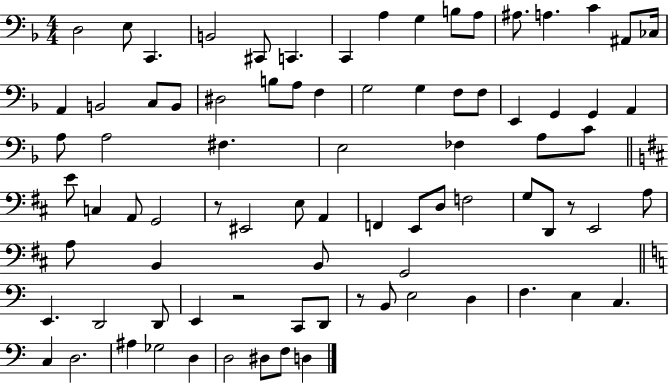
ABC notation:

X:1
T:
M:4/4
L:1/8
K:F clef=bass
D,4 E, C,,3 | =B,,4 ^C,, =C,,3 | C,,2 A,2 G,2 =B, A, | ^A,3/2 =A,3 C2 ^A,, _C,/2 |
A,,2 =B,,4 C, =B,, | ^D,4 =B, A, F,2 | G,4 G,2 F, F, | E,,2 G,,2 G,,2 A,,2 |
A, A,4 ^F,3 | E,4 _F,2 A, C ||
K:D clef=bass
E =C,2 A,, G,,4 | z ^E,,4 =E, A,,2 | =F,,2 E,, D, =F,4 | G, D,, z E,,4 A, |
A, B,,2 B,, G,,4 ||
K:C clef=bass
E,,3 D,,4 D,, | E,,2 z4 C,, D,, | z B,, E,4 D,2 | F,3 E,2 C,3 |
C,2 D,6 | ^A,2 _G,4 D,2 | D,4 ^D, F, =D,2 |]